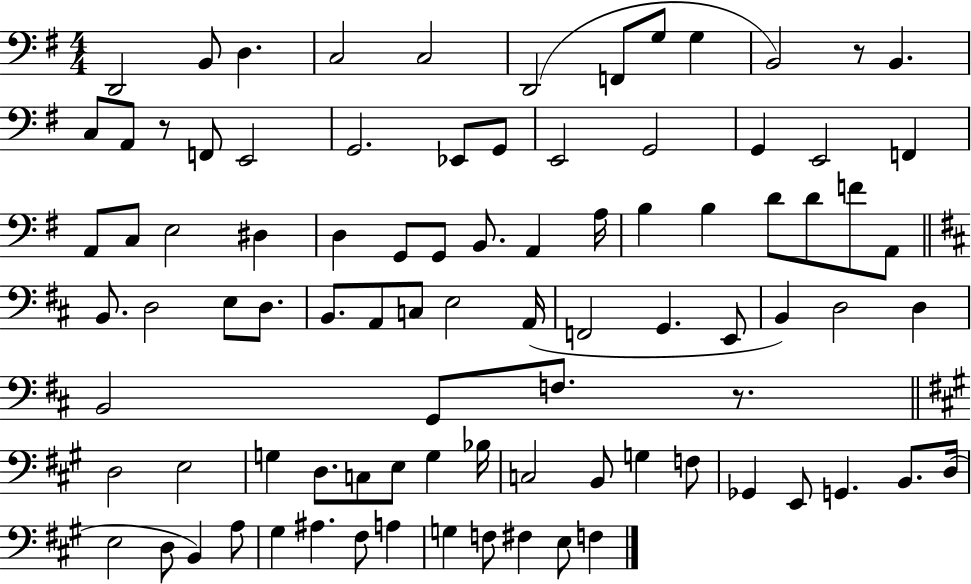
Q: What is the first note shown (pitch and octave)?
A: D2